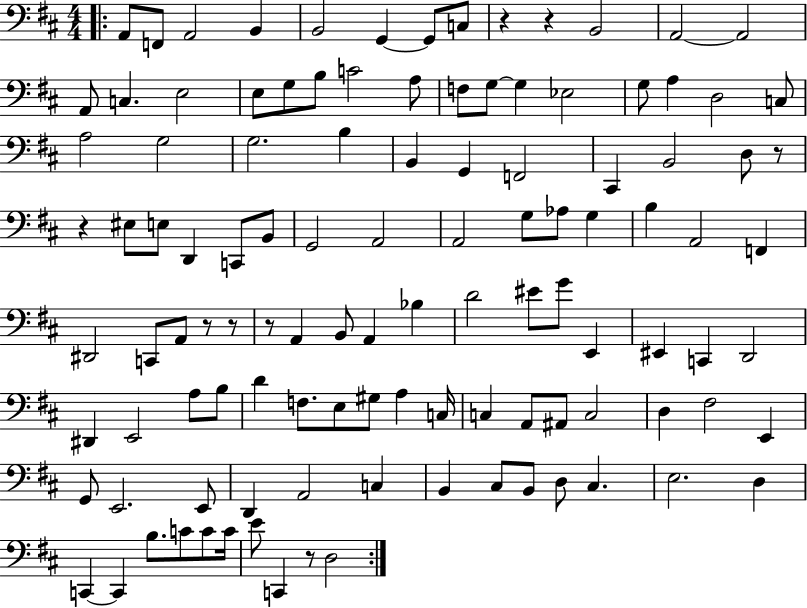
X:1
T:
M:4/4
L:1/8
K:D clef=bass
|: A,, =F,, A,,4 B,,2 | B,,4 G,,2- G,, =C, | z2 z2 B,,4 | A,,4- A,,4 |
A,, =C,3 E,4 | E, G, B, =C4 A, | =F, G,- G,2 _E,4 | G, A,2 D,4 =C, |
A,4 G,4 | G,6 B,2 | B,,2 G,,2 =F,,4 | C,,2 B,,4 D, z |
z2 ^E, =E, D,,2 =C,, B,, | G,,4 A,,4 | A,,4 G, _A, G,2 | B,2 A,,4 =F,,2 |
^D,,4 =C,, A,, z z | z A,,2 B,, A,,2 _B,2 | D4 ^E G =E,,2 | ^E,,2 =C,,2 D,,4 |
^D,,2 E,,4 A, B, | D2 =F,3/2 E, ^G, A,2 =C,/2 | =C,2 A,, ^A,, =C,4 | D,2 F,4 E,,2 |
G,, E,,6 E,, | D,,2 A,,4 =C,2 | B,,2 C, B,, D, C,3 | E,6 D,2 |
=C,,2- =C,,2 B,3/2 =C =C =C/2 | E =C,,2 z D,4 :|